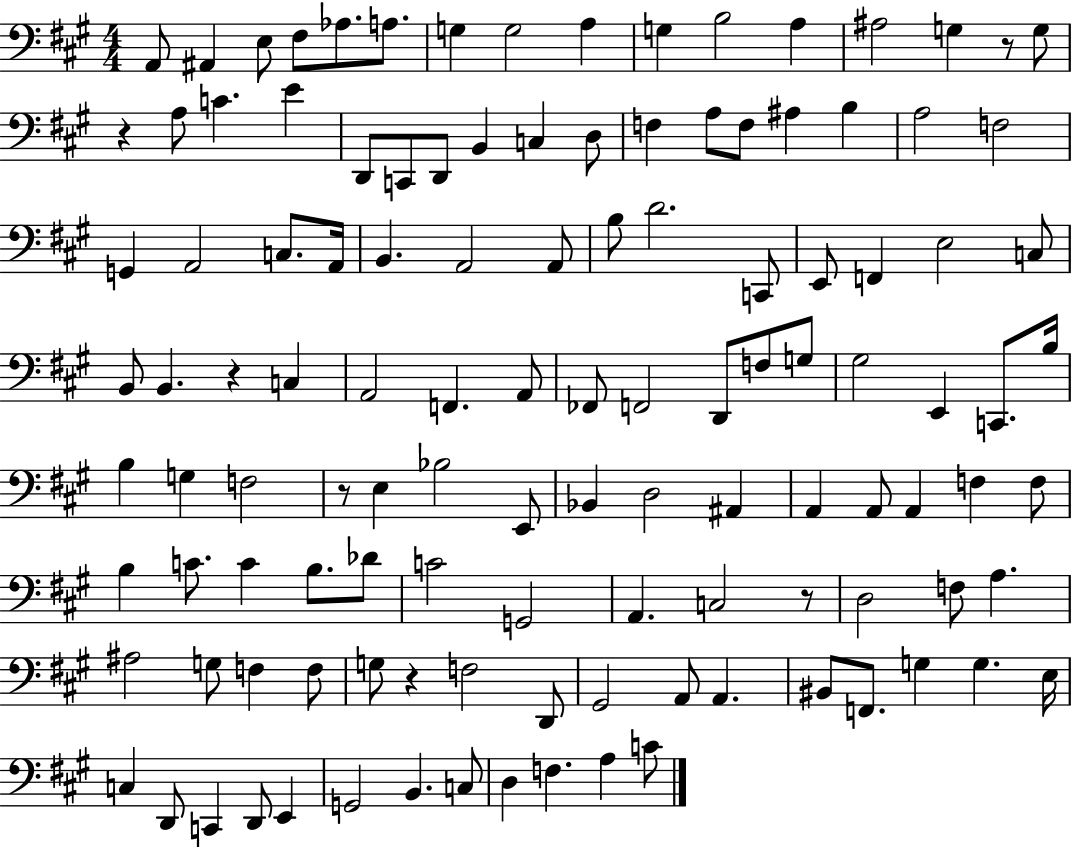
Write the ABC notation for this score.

X:1
T:
M:4/4
L:1/8
K:A clef=bass
A,, ^A,,2 E, F, _A,3/2 =A,3/2 | =G,2 =G,4 A,2 | =G,2 B,4 A,2 | ^A,4 =G,2 z =G, |
z2 A, =C3 E2 | D,, =C,, D,, B,,2 =C,2 D, | =F,2 A, =F, ^A,2 B,2 | A,4 =F,4 |
=G,,2 A,,4 =C,3/2 A,,/2 | B,,3 A,,4 A,, | B, D6 =C,, | E,, =F,,2 E,4 =C, |
B,, B,,3 z2 =C,2 | A,,4 =F,,3 A,, | _F,, =F,,4 D,, =F, =G, | G,4 E,,2 =C,,3/2 B,/2 |
B,2 =G,2 =F,4 | z E,2 _B,4 E,, | _B,,2 D,4 ^A,,2 | A,,2 A,, A,,2 =F,2 =F, |
B,2 =C3/2 =C2 B,3/2 _D | =C4 =G,,4 | A,,3 =C,4 z | D,4 =F, A,3 |
^A,4 =G, =F,2 =F, | =G, z2 =F,4 D,, | G,,4 A,, A,,3 | ^B,, =F,,3/2 =G,2 =G,3 E,/2 |
=C,2 D,, =C,,2 D,, E,,2 | =G,,4 B,,3 =C, | D,2 =F,3 A,2 =C |]